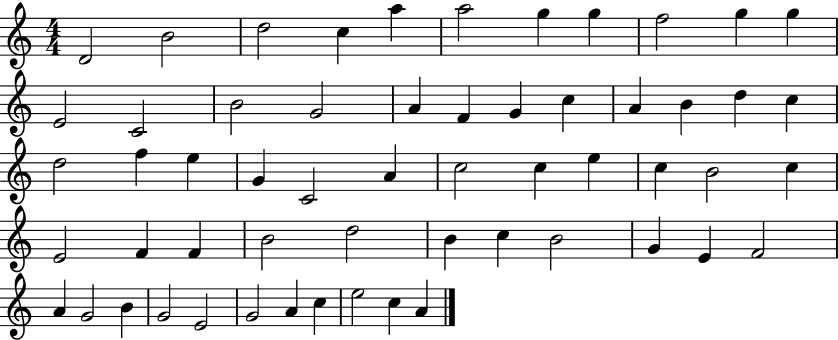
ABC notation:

X:1
T:
M:4/4
L:1/8
K:C
D4 B4 | d4 c2 a2 | a4 g2 g2 | f4 g2 g2 |
E4 C4 | B4 G4 | A2 F2 G2 c2 | A2 B2 d2 c2 |
d4 f2 e2 | G2 C4 A2 | c4 c2 e2 | c2 B4 c2 |
E4 F2 F2 | B4 d4 | B2 c2 B4 | G2 E2 F4 |
A2 G4 B2 | G4 E4 | G4 A2 c2 | e4 c2 A2 |]